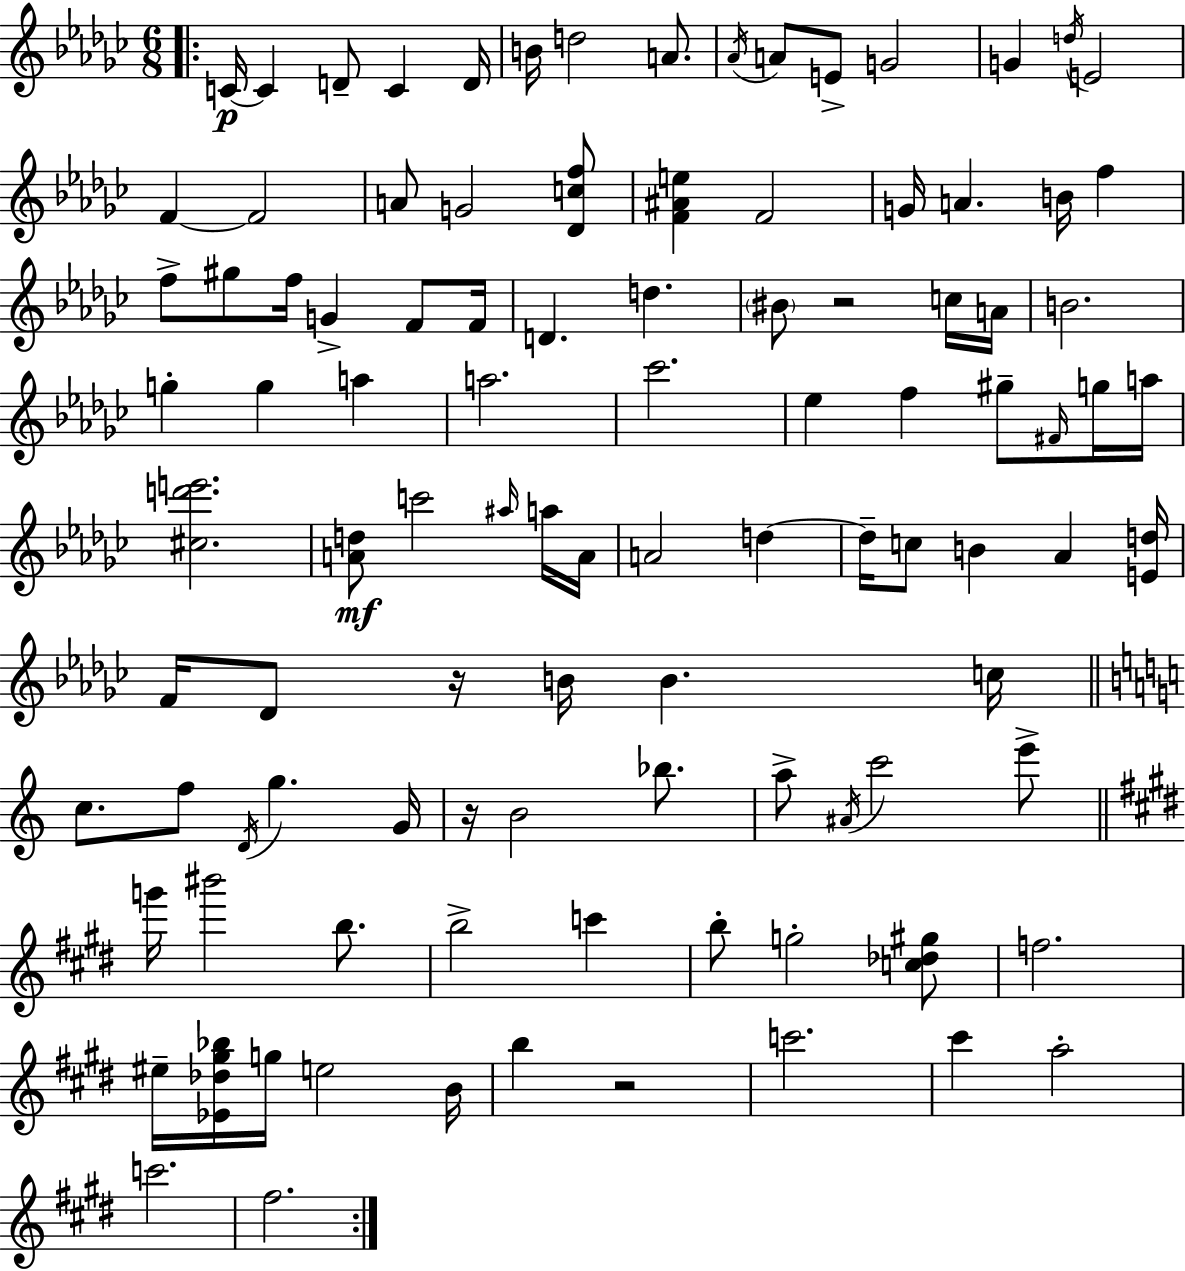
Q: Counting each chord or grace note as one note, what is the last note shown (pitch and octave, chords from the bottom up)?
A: F#5